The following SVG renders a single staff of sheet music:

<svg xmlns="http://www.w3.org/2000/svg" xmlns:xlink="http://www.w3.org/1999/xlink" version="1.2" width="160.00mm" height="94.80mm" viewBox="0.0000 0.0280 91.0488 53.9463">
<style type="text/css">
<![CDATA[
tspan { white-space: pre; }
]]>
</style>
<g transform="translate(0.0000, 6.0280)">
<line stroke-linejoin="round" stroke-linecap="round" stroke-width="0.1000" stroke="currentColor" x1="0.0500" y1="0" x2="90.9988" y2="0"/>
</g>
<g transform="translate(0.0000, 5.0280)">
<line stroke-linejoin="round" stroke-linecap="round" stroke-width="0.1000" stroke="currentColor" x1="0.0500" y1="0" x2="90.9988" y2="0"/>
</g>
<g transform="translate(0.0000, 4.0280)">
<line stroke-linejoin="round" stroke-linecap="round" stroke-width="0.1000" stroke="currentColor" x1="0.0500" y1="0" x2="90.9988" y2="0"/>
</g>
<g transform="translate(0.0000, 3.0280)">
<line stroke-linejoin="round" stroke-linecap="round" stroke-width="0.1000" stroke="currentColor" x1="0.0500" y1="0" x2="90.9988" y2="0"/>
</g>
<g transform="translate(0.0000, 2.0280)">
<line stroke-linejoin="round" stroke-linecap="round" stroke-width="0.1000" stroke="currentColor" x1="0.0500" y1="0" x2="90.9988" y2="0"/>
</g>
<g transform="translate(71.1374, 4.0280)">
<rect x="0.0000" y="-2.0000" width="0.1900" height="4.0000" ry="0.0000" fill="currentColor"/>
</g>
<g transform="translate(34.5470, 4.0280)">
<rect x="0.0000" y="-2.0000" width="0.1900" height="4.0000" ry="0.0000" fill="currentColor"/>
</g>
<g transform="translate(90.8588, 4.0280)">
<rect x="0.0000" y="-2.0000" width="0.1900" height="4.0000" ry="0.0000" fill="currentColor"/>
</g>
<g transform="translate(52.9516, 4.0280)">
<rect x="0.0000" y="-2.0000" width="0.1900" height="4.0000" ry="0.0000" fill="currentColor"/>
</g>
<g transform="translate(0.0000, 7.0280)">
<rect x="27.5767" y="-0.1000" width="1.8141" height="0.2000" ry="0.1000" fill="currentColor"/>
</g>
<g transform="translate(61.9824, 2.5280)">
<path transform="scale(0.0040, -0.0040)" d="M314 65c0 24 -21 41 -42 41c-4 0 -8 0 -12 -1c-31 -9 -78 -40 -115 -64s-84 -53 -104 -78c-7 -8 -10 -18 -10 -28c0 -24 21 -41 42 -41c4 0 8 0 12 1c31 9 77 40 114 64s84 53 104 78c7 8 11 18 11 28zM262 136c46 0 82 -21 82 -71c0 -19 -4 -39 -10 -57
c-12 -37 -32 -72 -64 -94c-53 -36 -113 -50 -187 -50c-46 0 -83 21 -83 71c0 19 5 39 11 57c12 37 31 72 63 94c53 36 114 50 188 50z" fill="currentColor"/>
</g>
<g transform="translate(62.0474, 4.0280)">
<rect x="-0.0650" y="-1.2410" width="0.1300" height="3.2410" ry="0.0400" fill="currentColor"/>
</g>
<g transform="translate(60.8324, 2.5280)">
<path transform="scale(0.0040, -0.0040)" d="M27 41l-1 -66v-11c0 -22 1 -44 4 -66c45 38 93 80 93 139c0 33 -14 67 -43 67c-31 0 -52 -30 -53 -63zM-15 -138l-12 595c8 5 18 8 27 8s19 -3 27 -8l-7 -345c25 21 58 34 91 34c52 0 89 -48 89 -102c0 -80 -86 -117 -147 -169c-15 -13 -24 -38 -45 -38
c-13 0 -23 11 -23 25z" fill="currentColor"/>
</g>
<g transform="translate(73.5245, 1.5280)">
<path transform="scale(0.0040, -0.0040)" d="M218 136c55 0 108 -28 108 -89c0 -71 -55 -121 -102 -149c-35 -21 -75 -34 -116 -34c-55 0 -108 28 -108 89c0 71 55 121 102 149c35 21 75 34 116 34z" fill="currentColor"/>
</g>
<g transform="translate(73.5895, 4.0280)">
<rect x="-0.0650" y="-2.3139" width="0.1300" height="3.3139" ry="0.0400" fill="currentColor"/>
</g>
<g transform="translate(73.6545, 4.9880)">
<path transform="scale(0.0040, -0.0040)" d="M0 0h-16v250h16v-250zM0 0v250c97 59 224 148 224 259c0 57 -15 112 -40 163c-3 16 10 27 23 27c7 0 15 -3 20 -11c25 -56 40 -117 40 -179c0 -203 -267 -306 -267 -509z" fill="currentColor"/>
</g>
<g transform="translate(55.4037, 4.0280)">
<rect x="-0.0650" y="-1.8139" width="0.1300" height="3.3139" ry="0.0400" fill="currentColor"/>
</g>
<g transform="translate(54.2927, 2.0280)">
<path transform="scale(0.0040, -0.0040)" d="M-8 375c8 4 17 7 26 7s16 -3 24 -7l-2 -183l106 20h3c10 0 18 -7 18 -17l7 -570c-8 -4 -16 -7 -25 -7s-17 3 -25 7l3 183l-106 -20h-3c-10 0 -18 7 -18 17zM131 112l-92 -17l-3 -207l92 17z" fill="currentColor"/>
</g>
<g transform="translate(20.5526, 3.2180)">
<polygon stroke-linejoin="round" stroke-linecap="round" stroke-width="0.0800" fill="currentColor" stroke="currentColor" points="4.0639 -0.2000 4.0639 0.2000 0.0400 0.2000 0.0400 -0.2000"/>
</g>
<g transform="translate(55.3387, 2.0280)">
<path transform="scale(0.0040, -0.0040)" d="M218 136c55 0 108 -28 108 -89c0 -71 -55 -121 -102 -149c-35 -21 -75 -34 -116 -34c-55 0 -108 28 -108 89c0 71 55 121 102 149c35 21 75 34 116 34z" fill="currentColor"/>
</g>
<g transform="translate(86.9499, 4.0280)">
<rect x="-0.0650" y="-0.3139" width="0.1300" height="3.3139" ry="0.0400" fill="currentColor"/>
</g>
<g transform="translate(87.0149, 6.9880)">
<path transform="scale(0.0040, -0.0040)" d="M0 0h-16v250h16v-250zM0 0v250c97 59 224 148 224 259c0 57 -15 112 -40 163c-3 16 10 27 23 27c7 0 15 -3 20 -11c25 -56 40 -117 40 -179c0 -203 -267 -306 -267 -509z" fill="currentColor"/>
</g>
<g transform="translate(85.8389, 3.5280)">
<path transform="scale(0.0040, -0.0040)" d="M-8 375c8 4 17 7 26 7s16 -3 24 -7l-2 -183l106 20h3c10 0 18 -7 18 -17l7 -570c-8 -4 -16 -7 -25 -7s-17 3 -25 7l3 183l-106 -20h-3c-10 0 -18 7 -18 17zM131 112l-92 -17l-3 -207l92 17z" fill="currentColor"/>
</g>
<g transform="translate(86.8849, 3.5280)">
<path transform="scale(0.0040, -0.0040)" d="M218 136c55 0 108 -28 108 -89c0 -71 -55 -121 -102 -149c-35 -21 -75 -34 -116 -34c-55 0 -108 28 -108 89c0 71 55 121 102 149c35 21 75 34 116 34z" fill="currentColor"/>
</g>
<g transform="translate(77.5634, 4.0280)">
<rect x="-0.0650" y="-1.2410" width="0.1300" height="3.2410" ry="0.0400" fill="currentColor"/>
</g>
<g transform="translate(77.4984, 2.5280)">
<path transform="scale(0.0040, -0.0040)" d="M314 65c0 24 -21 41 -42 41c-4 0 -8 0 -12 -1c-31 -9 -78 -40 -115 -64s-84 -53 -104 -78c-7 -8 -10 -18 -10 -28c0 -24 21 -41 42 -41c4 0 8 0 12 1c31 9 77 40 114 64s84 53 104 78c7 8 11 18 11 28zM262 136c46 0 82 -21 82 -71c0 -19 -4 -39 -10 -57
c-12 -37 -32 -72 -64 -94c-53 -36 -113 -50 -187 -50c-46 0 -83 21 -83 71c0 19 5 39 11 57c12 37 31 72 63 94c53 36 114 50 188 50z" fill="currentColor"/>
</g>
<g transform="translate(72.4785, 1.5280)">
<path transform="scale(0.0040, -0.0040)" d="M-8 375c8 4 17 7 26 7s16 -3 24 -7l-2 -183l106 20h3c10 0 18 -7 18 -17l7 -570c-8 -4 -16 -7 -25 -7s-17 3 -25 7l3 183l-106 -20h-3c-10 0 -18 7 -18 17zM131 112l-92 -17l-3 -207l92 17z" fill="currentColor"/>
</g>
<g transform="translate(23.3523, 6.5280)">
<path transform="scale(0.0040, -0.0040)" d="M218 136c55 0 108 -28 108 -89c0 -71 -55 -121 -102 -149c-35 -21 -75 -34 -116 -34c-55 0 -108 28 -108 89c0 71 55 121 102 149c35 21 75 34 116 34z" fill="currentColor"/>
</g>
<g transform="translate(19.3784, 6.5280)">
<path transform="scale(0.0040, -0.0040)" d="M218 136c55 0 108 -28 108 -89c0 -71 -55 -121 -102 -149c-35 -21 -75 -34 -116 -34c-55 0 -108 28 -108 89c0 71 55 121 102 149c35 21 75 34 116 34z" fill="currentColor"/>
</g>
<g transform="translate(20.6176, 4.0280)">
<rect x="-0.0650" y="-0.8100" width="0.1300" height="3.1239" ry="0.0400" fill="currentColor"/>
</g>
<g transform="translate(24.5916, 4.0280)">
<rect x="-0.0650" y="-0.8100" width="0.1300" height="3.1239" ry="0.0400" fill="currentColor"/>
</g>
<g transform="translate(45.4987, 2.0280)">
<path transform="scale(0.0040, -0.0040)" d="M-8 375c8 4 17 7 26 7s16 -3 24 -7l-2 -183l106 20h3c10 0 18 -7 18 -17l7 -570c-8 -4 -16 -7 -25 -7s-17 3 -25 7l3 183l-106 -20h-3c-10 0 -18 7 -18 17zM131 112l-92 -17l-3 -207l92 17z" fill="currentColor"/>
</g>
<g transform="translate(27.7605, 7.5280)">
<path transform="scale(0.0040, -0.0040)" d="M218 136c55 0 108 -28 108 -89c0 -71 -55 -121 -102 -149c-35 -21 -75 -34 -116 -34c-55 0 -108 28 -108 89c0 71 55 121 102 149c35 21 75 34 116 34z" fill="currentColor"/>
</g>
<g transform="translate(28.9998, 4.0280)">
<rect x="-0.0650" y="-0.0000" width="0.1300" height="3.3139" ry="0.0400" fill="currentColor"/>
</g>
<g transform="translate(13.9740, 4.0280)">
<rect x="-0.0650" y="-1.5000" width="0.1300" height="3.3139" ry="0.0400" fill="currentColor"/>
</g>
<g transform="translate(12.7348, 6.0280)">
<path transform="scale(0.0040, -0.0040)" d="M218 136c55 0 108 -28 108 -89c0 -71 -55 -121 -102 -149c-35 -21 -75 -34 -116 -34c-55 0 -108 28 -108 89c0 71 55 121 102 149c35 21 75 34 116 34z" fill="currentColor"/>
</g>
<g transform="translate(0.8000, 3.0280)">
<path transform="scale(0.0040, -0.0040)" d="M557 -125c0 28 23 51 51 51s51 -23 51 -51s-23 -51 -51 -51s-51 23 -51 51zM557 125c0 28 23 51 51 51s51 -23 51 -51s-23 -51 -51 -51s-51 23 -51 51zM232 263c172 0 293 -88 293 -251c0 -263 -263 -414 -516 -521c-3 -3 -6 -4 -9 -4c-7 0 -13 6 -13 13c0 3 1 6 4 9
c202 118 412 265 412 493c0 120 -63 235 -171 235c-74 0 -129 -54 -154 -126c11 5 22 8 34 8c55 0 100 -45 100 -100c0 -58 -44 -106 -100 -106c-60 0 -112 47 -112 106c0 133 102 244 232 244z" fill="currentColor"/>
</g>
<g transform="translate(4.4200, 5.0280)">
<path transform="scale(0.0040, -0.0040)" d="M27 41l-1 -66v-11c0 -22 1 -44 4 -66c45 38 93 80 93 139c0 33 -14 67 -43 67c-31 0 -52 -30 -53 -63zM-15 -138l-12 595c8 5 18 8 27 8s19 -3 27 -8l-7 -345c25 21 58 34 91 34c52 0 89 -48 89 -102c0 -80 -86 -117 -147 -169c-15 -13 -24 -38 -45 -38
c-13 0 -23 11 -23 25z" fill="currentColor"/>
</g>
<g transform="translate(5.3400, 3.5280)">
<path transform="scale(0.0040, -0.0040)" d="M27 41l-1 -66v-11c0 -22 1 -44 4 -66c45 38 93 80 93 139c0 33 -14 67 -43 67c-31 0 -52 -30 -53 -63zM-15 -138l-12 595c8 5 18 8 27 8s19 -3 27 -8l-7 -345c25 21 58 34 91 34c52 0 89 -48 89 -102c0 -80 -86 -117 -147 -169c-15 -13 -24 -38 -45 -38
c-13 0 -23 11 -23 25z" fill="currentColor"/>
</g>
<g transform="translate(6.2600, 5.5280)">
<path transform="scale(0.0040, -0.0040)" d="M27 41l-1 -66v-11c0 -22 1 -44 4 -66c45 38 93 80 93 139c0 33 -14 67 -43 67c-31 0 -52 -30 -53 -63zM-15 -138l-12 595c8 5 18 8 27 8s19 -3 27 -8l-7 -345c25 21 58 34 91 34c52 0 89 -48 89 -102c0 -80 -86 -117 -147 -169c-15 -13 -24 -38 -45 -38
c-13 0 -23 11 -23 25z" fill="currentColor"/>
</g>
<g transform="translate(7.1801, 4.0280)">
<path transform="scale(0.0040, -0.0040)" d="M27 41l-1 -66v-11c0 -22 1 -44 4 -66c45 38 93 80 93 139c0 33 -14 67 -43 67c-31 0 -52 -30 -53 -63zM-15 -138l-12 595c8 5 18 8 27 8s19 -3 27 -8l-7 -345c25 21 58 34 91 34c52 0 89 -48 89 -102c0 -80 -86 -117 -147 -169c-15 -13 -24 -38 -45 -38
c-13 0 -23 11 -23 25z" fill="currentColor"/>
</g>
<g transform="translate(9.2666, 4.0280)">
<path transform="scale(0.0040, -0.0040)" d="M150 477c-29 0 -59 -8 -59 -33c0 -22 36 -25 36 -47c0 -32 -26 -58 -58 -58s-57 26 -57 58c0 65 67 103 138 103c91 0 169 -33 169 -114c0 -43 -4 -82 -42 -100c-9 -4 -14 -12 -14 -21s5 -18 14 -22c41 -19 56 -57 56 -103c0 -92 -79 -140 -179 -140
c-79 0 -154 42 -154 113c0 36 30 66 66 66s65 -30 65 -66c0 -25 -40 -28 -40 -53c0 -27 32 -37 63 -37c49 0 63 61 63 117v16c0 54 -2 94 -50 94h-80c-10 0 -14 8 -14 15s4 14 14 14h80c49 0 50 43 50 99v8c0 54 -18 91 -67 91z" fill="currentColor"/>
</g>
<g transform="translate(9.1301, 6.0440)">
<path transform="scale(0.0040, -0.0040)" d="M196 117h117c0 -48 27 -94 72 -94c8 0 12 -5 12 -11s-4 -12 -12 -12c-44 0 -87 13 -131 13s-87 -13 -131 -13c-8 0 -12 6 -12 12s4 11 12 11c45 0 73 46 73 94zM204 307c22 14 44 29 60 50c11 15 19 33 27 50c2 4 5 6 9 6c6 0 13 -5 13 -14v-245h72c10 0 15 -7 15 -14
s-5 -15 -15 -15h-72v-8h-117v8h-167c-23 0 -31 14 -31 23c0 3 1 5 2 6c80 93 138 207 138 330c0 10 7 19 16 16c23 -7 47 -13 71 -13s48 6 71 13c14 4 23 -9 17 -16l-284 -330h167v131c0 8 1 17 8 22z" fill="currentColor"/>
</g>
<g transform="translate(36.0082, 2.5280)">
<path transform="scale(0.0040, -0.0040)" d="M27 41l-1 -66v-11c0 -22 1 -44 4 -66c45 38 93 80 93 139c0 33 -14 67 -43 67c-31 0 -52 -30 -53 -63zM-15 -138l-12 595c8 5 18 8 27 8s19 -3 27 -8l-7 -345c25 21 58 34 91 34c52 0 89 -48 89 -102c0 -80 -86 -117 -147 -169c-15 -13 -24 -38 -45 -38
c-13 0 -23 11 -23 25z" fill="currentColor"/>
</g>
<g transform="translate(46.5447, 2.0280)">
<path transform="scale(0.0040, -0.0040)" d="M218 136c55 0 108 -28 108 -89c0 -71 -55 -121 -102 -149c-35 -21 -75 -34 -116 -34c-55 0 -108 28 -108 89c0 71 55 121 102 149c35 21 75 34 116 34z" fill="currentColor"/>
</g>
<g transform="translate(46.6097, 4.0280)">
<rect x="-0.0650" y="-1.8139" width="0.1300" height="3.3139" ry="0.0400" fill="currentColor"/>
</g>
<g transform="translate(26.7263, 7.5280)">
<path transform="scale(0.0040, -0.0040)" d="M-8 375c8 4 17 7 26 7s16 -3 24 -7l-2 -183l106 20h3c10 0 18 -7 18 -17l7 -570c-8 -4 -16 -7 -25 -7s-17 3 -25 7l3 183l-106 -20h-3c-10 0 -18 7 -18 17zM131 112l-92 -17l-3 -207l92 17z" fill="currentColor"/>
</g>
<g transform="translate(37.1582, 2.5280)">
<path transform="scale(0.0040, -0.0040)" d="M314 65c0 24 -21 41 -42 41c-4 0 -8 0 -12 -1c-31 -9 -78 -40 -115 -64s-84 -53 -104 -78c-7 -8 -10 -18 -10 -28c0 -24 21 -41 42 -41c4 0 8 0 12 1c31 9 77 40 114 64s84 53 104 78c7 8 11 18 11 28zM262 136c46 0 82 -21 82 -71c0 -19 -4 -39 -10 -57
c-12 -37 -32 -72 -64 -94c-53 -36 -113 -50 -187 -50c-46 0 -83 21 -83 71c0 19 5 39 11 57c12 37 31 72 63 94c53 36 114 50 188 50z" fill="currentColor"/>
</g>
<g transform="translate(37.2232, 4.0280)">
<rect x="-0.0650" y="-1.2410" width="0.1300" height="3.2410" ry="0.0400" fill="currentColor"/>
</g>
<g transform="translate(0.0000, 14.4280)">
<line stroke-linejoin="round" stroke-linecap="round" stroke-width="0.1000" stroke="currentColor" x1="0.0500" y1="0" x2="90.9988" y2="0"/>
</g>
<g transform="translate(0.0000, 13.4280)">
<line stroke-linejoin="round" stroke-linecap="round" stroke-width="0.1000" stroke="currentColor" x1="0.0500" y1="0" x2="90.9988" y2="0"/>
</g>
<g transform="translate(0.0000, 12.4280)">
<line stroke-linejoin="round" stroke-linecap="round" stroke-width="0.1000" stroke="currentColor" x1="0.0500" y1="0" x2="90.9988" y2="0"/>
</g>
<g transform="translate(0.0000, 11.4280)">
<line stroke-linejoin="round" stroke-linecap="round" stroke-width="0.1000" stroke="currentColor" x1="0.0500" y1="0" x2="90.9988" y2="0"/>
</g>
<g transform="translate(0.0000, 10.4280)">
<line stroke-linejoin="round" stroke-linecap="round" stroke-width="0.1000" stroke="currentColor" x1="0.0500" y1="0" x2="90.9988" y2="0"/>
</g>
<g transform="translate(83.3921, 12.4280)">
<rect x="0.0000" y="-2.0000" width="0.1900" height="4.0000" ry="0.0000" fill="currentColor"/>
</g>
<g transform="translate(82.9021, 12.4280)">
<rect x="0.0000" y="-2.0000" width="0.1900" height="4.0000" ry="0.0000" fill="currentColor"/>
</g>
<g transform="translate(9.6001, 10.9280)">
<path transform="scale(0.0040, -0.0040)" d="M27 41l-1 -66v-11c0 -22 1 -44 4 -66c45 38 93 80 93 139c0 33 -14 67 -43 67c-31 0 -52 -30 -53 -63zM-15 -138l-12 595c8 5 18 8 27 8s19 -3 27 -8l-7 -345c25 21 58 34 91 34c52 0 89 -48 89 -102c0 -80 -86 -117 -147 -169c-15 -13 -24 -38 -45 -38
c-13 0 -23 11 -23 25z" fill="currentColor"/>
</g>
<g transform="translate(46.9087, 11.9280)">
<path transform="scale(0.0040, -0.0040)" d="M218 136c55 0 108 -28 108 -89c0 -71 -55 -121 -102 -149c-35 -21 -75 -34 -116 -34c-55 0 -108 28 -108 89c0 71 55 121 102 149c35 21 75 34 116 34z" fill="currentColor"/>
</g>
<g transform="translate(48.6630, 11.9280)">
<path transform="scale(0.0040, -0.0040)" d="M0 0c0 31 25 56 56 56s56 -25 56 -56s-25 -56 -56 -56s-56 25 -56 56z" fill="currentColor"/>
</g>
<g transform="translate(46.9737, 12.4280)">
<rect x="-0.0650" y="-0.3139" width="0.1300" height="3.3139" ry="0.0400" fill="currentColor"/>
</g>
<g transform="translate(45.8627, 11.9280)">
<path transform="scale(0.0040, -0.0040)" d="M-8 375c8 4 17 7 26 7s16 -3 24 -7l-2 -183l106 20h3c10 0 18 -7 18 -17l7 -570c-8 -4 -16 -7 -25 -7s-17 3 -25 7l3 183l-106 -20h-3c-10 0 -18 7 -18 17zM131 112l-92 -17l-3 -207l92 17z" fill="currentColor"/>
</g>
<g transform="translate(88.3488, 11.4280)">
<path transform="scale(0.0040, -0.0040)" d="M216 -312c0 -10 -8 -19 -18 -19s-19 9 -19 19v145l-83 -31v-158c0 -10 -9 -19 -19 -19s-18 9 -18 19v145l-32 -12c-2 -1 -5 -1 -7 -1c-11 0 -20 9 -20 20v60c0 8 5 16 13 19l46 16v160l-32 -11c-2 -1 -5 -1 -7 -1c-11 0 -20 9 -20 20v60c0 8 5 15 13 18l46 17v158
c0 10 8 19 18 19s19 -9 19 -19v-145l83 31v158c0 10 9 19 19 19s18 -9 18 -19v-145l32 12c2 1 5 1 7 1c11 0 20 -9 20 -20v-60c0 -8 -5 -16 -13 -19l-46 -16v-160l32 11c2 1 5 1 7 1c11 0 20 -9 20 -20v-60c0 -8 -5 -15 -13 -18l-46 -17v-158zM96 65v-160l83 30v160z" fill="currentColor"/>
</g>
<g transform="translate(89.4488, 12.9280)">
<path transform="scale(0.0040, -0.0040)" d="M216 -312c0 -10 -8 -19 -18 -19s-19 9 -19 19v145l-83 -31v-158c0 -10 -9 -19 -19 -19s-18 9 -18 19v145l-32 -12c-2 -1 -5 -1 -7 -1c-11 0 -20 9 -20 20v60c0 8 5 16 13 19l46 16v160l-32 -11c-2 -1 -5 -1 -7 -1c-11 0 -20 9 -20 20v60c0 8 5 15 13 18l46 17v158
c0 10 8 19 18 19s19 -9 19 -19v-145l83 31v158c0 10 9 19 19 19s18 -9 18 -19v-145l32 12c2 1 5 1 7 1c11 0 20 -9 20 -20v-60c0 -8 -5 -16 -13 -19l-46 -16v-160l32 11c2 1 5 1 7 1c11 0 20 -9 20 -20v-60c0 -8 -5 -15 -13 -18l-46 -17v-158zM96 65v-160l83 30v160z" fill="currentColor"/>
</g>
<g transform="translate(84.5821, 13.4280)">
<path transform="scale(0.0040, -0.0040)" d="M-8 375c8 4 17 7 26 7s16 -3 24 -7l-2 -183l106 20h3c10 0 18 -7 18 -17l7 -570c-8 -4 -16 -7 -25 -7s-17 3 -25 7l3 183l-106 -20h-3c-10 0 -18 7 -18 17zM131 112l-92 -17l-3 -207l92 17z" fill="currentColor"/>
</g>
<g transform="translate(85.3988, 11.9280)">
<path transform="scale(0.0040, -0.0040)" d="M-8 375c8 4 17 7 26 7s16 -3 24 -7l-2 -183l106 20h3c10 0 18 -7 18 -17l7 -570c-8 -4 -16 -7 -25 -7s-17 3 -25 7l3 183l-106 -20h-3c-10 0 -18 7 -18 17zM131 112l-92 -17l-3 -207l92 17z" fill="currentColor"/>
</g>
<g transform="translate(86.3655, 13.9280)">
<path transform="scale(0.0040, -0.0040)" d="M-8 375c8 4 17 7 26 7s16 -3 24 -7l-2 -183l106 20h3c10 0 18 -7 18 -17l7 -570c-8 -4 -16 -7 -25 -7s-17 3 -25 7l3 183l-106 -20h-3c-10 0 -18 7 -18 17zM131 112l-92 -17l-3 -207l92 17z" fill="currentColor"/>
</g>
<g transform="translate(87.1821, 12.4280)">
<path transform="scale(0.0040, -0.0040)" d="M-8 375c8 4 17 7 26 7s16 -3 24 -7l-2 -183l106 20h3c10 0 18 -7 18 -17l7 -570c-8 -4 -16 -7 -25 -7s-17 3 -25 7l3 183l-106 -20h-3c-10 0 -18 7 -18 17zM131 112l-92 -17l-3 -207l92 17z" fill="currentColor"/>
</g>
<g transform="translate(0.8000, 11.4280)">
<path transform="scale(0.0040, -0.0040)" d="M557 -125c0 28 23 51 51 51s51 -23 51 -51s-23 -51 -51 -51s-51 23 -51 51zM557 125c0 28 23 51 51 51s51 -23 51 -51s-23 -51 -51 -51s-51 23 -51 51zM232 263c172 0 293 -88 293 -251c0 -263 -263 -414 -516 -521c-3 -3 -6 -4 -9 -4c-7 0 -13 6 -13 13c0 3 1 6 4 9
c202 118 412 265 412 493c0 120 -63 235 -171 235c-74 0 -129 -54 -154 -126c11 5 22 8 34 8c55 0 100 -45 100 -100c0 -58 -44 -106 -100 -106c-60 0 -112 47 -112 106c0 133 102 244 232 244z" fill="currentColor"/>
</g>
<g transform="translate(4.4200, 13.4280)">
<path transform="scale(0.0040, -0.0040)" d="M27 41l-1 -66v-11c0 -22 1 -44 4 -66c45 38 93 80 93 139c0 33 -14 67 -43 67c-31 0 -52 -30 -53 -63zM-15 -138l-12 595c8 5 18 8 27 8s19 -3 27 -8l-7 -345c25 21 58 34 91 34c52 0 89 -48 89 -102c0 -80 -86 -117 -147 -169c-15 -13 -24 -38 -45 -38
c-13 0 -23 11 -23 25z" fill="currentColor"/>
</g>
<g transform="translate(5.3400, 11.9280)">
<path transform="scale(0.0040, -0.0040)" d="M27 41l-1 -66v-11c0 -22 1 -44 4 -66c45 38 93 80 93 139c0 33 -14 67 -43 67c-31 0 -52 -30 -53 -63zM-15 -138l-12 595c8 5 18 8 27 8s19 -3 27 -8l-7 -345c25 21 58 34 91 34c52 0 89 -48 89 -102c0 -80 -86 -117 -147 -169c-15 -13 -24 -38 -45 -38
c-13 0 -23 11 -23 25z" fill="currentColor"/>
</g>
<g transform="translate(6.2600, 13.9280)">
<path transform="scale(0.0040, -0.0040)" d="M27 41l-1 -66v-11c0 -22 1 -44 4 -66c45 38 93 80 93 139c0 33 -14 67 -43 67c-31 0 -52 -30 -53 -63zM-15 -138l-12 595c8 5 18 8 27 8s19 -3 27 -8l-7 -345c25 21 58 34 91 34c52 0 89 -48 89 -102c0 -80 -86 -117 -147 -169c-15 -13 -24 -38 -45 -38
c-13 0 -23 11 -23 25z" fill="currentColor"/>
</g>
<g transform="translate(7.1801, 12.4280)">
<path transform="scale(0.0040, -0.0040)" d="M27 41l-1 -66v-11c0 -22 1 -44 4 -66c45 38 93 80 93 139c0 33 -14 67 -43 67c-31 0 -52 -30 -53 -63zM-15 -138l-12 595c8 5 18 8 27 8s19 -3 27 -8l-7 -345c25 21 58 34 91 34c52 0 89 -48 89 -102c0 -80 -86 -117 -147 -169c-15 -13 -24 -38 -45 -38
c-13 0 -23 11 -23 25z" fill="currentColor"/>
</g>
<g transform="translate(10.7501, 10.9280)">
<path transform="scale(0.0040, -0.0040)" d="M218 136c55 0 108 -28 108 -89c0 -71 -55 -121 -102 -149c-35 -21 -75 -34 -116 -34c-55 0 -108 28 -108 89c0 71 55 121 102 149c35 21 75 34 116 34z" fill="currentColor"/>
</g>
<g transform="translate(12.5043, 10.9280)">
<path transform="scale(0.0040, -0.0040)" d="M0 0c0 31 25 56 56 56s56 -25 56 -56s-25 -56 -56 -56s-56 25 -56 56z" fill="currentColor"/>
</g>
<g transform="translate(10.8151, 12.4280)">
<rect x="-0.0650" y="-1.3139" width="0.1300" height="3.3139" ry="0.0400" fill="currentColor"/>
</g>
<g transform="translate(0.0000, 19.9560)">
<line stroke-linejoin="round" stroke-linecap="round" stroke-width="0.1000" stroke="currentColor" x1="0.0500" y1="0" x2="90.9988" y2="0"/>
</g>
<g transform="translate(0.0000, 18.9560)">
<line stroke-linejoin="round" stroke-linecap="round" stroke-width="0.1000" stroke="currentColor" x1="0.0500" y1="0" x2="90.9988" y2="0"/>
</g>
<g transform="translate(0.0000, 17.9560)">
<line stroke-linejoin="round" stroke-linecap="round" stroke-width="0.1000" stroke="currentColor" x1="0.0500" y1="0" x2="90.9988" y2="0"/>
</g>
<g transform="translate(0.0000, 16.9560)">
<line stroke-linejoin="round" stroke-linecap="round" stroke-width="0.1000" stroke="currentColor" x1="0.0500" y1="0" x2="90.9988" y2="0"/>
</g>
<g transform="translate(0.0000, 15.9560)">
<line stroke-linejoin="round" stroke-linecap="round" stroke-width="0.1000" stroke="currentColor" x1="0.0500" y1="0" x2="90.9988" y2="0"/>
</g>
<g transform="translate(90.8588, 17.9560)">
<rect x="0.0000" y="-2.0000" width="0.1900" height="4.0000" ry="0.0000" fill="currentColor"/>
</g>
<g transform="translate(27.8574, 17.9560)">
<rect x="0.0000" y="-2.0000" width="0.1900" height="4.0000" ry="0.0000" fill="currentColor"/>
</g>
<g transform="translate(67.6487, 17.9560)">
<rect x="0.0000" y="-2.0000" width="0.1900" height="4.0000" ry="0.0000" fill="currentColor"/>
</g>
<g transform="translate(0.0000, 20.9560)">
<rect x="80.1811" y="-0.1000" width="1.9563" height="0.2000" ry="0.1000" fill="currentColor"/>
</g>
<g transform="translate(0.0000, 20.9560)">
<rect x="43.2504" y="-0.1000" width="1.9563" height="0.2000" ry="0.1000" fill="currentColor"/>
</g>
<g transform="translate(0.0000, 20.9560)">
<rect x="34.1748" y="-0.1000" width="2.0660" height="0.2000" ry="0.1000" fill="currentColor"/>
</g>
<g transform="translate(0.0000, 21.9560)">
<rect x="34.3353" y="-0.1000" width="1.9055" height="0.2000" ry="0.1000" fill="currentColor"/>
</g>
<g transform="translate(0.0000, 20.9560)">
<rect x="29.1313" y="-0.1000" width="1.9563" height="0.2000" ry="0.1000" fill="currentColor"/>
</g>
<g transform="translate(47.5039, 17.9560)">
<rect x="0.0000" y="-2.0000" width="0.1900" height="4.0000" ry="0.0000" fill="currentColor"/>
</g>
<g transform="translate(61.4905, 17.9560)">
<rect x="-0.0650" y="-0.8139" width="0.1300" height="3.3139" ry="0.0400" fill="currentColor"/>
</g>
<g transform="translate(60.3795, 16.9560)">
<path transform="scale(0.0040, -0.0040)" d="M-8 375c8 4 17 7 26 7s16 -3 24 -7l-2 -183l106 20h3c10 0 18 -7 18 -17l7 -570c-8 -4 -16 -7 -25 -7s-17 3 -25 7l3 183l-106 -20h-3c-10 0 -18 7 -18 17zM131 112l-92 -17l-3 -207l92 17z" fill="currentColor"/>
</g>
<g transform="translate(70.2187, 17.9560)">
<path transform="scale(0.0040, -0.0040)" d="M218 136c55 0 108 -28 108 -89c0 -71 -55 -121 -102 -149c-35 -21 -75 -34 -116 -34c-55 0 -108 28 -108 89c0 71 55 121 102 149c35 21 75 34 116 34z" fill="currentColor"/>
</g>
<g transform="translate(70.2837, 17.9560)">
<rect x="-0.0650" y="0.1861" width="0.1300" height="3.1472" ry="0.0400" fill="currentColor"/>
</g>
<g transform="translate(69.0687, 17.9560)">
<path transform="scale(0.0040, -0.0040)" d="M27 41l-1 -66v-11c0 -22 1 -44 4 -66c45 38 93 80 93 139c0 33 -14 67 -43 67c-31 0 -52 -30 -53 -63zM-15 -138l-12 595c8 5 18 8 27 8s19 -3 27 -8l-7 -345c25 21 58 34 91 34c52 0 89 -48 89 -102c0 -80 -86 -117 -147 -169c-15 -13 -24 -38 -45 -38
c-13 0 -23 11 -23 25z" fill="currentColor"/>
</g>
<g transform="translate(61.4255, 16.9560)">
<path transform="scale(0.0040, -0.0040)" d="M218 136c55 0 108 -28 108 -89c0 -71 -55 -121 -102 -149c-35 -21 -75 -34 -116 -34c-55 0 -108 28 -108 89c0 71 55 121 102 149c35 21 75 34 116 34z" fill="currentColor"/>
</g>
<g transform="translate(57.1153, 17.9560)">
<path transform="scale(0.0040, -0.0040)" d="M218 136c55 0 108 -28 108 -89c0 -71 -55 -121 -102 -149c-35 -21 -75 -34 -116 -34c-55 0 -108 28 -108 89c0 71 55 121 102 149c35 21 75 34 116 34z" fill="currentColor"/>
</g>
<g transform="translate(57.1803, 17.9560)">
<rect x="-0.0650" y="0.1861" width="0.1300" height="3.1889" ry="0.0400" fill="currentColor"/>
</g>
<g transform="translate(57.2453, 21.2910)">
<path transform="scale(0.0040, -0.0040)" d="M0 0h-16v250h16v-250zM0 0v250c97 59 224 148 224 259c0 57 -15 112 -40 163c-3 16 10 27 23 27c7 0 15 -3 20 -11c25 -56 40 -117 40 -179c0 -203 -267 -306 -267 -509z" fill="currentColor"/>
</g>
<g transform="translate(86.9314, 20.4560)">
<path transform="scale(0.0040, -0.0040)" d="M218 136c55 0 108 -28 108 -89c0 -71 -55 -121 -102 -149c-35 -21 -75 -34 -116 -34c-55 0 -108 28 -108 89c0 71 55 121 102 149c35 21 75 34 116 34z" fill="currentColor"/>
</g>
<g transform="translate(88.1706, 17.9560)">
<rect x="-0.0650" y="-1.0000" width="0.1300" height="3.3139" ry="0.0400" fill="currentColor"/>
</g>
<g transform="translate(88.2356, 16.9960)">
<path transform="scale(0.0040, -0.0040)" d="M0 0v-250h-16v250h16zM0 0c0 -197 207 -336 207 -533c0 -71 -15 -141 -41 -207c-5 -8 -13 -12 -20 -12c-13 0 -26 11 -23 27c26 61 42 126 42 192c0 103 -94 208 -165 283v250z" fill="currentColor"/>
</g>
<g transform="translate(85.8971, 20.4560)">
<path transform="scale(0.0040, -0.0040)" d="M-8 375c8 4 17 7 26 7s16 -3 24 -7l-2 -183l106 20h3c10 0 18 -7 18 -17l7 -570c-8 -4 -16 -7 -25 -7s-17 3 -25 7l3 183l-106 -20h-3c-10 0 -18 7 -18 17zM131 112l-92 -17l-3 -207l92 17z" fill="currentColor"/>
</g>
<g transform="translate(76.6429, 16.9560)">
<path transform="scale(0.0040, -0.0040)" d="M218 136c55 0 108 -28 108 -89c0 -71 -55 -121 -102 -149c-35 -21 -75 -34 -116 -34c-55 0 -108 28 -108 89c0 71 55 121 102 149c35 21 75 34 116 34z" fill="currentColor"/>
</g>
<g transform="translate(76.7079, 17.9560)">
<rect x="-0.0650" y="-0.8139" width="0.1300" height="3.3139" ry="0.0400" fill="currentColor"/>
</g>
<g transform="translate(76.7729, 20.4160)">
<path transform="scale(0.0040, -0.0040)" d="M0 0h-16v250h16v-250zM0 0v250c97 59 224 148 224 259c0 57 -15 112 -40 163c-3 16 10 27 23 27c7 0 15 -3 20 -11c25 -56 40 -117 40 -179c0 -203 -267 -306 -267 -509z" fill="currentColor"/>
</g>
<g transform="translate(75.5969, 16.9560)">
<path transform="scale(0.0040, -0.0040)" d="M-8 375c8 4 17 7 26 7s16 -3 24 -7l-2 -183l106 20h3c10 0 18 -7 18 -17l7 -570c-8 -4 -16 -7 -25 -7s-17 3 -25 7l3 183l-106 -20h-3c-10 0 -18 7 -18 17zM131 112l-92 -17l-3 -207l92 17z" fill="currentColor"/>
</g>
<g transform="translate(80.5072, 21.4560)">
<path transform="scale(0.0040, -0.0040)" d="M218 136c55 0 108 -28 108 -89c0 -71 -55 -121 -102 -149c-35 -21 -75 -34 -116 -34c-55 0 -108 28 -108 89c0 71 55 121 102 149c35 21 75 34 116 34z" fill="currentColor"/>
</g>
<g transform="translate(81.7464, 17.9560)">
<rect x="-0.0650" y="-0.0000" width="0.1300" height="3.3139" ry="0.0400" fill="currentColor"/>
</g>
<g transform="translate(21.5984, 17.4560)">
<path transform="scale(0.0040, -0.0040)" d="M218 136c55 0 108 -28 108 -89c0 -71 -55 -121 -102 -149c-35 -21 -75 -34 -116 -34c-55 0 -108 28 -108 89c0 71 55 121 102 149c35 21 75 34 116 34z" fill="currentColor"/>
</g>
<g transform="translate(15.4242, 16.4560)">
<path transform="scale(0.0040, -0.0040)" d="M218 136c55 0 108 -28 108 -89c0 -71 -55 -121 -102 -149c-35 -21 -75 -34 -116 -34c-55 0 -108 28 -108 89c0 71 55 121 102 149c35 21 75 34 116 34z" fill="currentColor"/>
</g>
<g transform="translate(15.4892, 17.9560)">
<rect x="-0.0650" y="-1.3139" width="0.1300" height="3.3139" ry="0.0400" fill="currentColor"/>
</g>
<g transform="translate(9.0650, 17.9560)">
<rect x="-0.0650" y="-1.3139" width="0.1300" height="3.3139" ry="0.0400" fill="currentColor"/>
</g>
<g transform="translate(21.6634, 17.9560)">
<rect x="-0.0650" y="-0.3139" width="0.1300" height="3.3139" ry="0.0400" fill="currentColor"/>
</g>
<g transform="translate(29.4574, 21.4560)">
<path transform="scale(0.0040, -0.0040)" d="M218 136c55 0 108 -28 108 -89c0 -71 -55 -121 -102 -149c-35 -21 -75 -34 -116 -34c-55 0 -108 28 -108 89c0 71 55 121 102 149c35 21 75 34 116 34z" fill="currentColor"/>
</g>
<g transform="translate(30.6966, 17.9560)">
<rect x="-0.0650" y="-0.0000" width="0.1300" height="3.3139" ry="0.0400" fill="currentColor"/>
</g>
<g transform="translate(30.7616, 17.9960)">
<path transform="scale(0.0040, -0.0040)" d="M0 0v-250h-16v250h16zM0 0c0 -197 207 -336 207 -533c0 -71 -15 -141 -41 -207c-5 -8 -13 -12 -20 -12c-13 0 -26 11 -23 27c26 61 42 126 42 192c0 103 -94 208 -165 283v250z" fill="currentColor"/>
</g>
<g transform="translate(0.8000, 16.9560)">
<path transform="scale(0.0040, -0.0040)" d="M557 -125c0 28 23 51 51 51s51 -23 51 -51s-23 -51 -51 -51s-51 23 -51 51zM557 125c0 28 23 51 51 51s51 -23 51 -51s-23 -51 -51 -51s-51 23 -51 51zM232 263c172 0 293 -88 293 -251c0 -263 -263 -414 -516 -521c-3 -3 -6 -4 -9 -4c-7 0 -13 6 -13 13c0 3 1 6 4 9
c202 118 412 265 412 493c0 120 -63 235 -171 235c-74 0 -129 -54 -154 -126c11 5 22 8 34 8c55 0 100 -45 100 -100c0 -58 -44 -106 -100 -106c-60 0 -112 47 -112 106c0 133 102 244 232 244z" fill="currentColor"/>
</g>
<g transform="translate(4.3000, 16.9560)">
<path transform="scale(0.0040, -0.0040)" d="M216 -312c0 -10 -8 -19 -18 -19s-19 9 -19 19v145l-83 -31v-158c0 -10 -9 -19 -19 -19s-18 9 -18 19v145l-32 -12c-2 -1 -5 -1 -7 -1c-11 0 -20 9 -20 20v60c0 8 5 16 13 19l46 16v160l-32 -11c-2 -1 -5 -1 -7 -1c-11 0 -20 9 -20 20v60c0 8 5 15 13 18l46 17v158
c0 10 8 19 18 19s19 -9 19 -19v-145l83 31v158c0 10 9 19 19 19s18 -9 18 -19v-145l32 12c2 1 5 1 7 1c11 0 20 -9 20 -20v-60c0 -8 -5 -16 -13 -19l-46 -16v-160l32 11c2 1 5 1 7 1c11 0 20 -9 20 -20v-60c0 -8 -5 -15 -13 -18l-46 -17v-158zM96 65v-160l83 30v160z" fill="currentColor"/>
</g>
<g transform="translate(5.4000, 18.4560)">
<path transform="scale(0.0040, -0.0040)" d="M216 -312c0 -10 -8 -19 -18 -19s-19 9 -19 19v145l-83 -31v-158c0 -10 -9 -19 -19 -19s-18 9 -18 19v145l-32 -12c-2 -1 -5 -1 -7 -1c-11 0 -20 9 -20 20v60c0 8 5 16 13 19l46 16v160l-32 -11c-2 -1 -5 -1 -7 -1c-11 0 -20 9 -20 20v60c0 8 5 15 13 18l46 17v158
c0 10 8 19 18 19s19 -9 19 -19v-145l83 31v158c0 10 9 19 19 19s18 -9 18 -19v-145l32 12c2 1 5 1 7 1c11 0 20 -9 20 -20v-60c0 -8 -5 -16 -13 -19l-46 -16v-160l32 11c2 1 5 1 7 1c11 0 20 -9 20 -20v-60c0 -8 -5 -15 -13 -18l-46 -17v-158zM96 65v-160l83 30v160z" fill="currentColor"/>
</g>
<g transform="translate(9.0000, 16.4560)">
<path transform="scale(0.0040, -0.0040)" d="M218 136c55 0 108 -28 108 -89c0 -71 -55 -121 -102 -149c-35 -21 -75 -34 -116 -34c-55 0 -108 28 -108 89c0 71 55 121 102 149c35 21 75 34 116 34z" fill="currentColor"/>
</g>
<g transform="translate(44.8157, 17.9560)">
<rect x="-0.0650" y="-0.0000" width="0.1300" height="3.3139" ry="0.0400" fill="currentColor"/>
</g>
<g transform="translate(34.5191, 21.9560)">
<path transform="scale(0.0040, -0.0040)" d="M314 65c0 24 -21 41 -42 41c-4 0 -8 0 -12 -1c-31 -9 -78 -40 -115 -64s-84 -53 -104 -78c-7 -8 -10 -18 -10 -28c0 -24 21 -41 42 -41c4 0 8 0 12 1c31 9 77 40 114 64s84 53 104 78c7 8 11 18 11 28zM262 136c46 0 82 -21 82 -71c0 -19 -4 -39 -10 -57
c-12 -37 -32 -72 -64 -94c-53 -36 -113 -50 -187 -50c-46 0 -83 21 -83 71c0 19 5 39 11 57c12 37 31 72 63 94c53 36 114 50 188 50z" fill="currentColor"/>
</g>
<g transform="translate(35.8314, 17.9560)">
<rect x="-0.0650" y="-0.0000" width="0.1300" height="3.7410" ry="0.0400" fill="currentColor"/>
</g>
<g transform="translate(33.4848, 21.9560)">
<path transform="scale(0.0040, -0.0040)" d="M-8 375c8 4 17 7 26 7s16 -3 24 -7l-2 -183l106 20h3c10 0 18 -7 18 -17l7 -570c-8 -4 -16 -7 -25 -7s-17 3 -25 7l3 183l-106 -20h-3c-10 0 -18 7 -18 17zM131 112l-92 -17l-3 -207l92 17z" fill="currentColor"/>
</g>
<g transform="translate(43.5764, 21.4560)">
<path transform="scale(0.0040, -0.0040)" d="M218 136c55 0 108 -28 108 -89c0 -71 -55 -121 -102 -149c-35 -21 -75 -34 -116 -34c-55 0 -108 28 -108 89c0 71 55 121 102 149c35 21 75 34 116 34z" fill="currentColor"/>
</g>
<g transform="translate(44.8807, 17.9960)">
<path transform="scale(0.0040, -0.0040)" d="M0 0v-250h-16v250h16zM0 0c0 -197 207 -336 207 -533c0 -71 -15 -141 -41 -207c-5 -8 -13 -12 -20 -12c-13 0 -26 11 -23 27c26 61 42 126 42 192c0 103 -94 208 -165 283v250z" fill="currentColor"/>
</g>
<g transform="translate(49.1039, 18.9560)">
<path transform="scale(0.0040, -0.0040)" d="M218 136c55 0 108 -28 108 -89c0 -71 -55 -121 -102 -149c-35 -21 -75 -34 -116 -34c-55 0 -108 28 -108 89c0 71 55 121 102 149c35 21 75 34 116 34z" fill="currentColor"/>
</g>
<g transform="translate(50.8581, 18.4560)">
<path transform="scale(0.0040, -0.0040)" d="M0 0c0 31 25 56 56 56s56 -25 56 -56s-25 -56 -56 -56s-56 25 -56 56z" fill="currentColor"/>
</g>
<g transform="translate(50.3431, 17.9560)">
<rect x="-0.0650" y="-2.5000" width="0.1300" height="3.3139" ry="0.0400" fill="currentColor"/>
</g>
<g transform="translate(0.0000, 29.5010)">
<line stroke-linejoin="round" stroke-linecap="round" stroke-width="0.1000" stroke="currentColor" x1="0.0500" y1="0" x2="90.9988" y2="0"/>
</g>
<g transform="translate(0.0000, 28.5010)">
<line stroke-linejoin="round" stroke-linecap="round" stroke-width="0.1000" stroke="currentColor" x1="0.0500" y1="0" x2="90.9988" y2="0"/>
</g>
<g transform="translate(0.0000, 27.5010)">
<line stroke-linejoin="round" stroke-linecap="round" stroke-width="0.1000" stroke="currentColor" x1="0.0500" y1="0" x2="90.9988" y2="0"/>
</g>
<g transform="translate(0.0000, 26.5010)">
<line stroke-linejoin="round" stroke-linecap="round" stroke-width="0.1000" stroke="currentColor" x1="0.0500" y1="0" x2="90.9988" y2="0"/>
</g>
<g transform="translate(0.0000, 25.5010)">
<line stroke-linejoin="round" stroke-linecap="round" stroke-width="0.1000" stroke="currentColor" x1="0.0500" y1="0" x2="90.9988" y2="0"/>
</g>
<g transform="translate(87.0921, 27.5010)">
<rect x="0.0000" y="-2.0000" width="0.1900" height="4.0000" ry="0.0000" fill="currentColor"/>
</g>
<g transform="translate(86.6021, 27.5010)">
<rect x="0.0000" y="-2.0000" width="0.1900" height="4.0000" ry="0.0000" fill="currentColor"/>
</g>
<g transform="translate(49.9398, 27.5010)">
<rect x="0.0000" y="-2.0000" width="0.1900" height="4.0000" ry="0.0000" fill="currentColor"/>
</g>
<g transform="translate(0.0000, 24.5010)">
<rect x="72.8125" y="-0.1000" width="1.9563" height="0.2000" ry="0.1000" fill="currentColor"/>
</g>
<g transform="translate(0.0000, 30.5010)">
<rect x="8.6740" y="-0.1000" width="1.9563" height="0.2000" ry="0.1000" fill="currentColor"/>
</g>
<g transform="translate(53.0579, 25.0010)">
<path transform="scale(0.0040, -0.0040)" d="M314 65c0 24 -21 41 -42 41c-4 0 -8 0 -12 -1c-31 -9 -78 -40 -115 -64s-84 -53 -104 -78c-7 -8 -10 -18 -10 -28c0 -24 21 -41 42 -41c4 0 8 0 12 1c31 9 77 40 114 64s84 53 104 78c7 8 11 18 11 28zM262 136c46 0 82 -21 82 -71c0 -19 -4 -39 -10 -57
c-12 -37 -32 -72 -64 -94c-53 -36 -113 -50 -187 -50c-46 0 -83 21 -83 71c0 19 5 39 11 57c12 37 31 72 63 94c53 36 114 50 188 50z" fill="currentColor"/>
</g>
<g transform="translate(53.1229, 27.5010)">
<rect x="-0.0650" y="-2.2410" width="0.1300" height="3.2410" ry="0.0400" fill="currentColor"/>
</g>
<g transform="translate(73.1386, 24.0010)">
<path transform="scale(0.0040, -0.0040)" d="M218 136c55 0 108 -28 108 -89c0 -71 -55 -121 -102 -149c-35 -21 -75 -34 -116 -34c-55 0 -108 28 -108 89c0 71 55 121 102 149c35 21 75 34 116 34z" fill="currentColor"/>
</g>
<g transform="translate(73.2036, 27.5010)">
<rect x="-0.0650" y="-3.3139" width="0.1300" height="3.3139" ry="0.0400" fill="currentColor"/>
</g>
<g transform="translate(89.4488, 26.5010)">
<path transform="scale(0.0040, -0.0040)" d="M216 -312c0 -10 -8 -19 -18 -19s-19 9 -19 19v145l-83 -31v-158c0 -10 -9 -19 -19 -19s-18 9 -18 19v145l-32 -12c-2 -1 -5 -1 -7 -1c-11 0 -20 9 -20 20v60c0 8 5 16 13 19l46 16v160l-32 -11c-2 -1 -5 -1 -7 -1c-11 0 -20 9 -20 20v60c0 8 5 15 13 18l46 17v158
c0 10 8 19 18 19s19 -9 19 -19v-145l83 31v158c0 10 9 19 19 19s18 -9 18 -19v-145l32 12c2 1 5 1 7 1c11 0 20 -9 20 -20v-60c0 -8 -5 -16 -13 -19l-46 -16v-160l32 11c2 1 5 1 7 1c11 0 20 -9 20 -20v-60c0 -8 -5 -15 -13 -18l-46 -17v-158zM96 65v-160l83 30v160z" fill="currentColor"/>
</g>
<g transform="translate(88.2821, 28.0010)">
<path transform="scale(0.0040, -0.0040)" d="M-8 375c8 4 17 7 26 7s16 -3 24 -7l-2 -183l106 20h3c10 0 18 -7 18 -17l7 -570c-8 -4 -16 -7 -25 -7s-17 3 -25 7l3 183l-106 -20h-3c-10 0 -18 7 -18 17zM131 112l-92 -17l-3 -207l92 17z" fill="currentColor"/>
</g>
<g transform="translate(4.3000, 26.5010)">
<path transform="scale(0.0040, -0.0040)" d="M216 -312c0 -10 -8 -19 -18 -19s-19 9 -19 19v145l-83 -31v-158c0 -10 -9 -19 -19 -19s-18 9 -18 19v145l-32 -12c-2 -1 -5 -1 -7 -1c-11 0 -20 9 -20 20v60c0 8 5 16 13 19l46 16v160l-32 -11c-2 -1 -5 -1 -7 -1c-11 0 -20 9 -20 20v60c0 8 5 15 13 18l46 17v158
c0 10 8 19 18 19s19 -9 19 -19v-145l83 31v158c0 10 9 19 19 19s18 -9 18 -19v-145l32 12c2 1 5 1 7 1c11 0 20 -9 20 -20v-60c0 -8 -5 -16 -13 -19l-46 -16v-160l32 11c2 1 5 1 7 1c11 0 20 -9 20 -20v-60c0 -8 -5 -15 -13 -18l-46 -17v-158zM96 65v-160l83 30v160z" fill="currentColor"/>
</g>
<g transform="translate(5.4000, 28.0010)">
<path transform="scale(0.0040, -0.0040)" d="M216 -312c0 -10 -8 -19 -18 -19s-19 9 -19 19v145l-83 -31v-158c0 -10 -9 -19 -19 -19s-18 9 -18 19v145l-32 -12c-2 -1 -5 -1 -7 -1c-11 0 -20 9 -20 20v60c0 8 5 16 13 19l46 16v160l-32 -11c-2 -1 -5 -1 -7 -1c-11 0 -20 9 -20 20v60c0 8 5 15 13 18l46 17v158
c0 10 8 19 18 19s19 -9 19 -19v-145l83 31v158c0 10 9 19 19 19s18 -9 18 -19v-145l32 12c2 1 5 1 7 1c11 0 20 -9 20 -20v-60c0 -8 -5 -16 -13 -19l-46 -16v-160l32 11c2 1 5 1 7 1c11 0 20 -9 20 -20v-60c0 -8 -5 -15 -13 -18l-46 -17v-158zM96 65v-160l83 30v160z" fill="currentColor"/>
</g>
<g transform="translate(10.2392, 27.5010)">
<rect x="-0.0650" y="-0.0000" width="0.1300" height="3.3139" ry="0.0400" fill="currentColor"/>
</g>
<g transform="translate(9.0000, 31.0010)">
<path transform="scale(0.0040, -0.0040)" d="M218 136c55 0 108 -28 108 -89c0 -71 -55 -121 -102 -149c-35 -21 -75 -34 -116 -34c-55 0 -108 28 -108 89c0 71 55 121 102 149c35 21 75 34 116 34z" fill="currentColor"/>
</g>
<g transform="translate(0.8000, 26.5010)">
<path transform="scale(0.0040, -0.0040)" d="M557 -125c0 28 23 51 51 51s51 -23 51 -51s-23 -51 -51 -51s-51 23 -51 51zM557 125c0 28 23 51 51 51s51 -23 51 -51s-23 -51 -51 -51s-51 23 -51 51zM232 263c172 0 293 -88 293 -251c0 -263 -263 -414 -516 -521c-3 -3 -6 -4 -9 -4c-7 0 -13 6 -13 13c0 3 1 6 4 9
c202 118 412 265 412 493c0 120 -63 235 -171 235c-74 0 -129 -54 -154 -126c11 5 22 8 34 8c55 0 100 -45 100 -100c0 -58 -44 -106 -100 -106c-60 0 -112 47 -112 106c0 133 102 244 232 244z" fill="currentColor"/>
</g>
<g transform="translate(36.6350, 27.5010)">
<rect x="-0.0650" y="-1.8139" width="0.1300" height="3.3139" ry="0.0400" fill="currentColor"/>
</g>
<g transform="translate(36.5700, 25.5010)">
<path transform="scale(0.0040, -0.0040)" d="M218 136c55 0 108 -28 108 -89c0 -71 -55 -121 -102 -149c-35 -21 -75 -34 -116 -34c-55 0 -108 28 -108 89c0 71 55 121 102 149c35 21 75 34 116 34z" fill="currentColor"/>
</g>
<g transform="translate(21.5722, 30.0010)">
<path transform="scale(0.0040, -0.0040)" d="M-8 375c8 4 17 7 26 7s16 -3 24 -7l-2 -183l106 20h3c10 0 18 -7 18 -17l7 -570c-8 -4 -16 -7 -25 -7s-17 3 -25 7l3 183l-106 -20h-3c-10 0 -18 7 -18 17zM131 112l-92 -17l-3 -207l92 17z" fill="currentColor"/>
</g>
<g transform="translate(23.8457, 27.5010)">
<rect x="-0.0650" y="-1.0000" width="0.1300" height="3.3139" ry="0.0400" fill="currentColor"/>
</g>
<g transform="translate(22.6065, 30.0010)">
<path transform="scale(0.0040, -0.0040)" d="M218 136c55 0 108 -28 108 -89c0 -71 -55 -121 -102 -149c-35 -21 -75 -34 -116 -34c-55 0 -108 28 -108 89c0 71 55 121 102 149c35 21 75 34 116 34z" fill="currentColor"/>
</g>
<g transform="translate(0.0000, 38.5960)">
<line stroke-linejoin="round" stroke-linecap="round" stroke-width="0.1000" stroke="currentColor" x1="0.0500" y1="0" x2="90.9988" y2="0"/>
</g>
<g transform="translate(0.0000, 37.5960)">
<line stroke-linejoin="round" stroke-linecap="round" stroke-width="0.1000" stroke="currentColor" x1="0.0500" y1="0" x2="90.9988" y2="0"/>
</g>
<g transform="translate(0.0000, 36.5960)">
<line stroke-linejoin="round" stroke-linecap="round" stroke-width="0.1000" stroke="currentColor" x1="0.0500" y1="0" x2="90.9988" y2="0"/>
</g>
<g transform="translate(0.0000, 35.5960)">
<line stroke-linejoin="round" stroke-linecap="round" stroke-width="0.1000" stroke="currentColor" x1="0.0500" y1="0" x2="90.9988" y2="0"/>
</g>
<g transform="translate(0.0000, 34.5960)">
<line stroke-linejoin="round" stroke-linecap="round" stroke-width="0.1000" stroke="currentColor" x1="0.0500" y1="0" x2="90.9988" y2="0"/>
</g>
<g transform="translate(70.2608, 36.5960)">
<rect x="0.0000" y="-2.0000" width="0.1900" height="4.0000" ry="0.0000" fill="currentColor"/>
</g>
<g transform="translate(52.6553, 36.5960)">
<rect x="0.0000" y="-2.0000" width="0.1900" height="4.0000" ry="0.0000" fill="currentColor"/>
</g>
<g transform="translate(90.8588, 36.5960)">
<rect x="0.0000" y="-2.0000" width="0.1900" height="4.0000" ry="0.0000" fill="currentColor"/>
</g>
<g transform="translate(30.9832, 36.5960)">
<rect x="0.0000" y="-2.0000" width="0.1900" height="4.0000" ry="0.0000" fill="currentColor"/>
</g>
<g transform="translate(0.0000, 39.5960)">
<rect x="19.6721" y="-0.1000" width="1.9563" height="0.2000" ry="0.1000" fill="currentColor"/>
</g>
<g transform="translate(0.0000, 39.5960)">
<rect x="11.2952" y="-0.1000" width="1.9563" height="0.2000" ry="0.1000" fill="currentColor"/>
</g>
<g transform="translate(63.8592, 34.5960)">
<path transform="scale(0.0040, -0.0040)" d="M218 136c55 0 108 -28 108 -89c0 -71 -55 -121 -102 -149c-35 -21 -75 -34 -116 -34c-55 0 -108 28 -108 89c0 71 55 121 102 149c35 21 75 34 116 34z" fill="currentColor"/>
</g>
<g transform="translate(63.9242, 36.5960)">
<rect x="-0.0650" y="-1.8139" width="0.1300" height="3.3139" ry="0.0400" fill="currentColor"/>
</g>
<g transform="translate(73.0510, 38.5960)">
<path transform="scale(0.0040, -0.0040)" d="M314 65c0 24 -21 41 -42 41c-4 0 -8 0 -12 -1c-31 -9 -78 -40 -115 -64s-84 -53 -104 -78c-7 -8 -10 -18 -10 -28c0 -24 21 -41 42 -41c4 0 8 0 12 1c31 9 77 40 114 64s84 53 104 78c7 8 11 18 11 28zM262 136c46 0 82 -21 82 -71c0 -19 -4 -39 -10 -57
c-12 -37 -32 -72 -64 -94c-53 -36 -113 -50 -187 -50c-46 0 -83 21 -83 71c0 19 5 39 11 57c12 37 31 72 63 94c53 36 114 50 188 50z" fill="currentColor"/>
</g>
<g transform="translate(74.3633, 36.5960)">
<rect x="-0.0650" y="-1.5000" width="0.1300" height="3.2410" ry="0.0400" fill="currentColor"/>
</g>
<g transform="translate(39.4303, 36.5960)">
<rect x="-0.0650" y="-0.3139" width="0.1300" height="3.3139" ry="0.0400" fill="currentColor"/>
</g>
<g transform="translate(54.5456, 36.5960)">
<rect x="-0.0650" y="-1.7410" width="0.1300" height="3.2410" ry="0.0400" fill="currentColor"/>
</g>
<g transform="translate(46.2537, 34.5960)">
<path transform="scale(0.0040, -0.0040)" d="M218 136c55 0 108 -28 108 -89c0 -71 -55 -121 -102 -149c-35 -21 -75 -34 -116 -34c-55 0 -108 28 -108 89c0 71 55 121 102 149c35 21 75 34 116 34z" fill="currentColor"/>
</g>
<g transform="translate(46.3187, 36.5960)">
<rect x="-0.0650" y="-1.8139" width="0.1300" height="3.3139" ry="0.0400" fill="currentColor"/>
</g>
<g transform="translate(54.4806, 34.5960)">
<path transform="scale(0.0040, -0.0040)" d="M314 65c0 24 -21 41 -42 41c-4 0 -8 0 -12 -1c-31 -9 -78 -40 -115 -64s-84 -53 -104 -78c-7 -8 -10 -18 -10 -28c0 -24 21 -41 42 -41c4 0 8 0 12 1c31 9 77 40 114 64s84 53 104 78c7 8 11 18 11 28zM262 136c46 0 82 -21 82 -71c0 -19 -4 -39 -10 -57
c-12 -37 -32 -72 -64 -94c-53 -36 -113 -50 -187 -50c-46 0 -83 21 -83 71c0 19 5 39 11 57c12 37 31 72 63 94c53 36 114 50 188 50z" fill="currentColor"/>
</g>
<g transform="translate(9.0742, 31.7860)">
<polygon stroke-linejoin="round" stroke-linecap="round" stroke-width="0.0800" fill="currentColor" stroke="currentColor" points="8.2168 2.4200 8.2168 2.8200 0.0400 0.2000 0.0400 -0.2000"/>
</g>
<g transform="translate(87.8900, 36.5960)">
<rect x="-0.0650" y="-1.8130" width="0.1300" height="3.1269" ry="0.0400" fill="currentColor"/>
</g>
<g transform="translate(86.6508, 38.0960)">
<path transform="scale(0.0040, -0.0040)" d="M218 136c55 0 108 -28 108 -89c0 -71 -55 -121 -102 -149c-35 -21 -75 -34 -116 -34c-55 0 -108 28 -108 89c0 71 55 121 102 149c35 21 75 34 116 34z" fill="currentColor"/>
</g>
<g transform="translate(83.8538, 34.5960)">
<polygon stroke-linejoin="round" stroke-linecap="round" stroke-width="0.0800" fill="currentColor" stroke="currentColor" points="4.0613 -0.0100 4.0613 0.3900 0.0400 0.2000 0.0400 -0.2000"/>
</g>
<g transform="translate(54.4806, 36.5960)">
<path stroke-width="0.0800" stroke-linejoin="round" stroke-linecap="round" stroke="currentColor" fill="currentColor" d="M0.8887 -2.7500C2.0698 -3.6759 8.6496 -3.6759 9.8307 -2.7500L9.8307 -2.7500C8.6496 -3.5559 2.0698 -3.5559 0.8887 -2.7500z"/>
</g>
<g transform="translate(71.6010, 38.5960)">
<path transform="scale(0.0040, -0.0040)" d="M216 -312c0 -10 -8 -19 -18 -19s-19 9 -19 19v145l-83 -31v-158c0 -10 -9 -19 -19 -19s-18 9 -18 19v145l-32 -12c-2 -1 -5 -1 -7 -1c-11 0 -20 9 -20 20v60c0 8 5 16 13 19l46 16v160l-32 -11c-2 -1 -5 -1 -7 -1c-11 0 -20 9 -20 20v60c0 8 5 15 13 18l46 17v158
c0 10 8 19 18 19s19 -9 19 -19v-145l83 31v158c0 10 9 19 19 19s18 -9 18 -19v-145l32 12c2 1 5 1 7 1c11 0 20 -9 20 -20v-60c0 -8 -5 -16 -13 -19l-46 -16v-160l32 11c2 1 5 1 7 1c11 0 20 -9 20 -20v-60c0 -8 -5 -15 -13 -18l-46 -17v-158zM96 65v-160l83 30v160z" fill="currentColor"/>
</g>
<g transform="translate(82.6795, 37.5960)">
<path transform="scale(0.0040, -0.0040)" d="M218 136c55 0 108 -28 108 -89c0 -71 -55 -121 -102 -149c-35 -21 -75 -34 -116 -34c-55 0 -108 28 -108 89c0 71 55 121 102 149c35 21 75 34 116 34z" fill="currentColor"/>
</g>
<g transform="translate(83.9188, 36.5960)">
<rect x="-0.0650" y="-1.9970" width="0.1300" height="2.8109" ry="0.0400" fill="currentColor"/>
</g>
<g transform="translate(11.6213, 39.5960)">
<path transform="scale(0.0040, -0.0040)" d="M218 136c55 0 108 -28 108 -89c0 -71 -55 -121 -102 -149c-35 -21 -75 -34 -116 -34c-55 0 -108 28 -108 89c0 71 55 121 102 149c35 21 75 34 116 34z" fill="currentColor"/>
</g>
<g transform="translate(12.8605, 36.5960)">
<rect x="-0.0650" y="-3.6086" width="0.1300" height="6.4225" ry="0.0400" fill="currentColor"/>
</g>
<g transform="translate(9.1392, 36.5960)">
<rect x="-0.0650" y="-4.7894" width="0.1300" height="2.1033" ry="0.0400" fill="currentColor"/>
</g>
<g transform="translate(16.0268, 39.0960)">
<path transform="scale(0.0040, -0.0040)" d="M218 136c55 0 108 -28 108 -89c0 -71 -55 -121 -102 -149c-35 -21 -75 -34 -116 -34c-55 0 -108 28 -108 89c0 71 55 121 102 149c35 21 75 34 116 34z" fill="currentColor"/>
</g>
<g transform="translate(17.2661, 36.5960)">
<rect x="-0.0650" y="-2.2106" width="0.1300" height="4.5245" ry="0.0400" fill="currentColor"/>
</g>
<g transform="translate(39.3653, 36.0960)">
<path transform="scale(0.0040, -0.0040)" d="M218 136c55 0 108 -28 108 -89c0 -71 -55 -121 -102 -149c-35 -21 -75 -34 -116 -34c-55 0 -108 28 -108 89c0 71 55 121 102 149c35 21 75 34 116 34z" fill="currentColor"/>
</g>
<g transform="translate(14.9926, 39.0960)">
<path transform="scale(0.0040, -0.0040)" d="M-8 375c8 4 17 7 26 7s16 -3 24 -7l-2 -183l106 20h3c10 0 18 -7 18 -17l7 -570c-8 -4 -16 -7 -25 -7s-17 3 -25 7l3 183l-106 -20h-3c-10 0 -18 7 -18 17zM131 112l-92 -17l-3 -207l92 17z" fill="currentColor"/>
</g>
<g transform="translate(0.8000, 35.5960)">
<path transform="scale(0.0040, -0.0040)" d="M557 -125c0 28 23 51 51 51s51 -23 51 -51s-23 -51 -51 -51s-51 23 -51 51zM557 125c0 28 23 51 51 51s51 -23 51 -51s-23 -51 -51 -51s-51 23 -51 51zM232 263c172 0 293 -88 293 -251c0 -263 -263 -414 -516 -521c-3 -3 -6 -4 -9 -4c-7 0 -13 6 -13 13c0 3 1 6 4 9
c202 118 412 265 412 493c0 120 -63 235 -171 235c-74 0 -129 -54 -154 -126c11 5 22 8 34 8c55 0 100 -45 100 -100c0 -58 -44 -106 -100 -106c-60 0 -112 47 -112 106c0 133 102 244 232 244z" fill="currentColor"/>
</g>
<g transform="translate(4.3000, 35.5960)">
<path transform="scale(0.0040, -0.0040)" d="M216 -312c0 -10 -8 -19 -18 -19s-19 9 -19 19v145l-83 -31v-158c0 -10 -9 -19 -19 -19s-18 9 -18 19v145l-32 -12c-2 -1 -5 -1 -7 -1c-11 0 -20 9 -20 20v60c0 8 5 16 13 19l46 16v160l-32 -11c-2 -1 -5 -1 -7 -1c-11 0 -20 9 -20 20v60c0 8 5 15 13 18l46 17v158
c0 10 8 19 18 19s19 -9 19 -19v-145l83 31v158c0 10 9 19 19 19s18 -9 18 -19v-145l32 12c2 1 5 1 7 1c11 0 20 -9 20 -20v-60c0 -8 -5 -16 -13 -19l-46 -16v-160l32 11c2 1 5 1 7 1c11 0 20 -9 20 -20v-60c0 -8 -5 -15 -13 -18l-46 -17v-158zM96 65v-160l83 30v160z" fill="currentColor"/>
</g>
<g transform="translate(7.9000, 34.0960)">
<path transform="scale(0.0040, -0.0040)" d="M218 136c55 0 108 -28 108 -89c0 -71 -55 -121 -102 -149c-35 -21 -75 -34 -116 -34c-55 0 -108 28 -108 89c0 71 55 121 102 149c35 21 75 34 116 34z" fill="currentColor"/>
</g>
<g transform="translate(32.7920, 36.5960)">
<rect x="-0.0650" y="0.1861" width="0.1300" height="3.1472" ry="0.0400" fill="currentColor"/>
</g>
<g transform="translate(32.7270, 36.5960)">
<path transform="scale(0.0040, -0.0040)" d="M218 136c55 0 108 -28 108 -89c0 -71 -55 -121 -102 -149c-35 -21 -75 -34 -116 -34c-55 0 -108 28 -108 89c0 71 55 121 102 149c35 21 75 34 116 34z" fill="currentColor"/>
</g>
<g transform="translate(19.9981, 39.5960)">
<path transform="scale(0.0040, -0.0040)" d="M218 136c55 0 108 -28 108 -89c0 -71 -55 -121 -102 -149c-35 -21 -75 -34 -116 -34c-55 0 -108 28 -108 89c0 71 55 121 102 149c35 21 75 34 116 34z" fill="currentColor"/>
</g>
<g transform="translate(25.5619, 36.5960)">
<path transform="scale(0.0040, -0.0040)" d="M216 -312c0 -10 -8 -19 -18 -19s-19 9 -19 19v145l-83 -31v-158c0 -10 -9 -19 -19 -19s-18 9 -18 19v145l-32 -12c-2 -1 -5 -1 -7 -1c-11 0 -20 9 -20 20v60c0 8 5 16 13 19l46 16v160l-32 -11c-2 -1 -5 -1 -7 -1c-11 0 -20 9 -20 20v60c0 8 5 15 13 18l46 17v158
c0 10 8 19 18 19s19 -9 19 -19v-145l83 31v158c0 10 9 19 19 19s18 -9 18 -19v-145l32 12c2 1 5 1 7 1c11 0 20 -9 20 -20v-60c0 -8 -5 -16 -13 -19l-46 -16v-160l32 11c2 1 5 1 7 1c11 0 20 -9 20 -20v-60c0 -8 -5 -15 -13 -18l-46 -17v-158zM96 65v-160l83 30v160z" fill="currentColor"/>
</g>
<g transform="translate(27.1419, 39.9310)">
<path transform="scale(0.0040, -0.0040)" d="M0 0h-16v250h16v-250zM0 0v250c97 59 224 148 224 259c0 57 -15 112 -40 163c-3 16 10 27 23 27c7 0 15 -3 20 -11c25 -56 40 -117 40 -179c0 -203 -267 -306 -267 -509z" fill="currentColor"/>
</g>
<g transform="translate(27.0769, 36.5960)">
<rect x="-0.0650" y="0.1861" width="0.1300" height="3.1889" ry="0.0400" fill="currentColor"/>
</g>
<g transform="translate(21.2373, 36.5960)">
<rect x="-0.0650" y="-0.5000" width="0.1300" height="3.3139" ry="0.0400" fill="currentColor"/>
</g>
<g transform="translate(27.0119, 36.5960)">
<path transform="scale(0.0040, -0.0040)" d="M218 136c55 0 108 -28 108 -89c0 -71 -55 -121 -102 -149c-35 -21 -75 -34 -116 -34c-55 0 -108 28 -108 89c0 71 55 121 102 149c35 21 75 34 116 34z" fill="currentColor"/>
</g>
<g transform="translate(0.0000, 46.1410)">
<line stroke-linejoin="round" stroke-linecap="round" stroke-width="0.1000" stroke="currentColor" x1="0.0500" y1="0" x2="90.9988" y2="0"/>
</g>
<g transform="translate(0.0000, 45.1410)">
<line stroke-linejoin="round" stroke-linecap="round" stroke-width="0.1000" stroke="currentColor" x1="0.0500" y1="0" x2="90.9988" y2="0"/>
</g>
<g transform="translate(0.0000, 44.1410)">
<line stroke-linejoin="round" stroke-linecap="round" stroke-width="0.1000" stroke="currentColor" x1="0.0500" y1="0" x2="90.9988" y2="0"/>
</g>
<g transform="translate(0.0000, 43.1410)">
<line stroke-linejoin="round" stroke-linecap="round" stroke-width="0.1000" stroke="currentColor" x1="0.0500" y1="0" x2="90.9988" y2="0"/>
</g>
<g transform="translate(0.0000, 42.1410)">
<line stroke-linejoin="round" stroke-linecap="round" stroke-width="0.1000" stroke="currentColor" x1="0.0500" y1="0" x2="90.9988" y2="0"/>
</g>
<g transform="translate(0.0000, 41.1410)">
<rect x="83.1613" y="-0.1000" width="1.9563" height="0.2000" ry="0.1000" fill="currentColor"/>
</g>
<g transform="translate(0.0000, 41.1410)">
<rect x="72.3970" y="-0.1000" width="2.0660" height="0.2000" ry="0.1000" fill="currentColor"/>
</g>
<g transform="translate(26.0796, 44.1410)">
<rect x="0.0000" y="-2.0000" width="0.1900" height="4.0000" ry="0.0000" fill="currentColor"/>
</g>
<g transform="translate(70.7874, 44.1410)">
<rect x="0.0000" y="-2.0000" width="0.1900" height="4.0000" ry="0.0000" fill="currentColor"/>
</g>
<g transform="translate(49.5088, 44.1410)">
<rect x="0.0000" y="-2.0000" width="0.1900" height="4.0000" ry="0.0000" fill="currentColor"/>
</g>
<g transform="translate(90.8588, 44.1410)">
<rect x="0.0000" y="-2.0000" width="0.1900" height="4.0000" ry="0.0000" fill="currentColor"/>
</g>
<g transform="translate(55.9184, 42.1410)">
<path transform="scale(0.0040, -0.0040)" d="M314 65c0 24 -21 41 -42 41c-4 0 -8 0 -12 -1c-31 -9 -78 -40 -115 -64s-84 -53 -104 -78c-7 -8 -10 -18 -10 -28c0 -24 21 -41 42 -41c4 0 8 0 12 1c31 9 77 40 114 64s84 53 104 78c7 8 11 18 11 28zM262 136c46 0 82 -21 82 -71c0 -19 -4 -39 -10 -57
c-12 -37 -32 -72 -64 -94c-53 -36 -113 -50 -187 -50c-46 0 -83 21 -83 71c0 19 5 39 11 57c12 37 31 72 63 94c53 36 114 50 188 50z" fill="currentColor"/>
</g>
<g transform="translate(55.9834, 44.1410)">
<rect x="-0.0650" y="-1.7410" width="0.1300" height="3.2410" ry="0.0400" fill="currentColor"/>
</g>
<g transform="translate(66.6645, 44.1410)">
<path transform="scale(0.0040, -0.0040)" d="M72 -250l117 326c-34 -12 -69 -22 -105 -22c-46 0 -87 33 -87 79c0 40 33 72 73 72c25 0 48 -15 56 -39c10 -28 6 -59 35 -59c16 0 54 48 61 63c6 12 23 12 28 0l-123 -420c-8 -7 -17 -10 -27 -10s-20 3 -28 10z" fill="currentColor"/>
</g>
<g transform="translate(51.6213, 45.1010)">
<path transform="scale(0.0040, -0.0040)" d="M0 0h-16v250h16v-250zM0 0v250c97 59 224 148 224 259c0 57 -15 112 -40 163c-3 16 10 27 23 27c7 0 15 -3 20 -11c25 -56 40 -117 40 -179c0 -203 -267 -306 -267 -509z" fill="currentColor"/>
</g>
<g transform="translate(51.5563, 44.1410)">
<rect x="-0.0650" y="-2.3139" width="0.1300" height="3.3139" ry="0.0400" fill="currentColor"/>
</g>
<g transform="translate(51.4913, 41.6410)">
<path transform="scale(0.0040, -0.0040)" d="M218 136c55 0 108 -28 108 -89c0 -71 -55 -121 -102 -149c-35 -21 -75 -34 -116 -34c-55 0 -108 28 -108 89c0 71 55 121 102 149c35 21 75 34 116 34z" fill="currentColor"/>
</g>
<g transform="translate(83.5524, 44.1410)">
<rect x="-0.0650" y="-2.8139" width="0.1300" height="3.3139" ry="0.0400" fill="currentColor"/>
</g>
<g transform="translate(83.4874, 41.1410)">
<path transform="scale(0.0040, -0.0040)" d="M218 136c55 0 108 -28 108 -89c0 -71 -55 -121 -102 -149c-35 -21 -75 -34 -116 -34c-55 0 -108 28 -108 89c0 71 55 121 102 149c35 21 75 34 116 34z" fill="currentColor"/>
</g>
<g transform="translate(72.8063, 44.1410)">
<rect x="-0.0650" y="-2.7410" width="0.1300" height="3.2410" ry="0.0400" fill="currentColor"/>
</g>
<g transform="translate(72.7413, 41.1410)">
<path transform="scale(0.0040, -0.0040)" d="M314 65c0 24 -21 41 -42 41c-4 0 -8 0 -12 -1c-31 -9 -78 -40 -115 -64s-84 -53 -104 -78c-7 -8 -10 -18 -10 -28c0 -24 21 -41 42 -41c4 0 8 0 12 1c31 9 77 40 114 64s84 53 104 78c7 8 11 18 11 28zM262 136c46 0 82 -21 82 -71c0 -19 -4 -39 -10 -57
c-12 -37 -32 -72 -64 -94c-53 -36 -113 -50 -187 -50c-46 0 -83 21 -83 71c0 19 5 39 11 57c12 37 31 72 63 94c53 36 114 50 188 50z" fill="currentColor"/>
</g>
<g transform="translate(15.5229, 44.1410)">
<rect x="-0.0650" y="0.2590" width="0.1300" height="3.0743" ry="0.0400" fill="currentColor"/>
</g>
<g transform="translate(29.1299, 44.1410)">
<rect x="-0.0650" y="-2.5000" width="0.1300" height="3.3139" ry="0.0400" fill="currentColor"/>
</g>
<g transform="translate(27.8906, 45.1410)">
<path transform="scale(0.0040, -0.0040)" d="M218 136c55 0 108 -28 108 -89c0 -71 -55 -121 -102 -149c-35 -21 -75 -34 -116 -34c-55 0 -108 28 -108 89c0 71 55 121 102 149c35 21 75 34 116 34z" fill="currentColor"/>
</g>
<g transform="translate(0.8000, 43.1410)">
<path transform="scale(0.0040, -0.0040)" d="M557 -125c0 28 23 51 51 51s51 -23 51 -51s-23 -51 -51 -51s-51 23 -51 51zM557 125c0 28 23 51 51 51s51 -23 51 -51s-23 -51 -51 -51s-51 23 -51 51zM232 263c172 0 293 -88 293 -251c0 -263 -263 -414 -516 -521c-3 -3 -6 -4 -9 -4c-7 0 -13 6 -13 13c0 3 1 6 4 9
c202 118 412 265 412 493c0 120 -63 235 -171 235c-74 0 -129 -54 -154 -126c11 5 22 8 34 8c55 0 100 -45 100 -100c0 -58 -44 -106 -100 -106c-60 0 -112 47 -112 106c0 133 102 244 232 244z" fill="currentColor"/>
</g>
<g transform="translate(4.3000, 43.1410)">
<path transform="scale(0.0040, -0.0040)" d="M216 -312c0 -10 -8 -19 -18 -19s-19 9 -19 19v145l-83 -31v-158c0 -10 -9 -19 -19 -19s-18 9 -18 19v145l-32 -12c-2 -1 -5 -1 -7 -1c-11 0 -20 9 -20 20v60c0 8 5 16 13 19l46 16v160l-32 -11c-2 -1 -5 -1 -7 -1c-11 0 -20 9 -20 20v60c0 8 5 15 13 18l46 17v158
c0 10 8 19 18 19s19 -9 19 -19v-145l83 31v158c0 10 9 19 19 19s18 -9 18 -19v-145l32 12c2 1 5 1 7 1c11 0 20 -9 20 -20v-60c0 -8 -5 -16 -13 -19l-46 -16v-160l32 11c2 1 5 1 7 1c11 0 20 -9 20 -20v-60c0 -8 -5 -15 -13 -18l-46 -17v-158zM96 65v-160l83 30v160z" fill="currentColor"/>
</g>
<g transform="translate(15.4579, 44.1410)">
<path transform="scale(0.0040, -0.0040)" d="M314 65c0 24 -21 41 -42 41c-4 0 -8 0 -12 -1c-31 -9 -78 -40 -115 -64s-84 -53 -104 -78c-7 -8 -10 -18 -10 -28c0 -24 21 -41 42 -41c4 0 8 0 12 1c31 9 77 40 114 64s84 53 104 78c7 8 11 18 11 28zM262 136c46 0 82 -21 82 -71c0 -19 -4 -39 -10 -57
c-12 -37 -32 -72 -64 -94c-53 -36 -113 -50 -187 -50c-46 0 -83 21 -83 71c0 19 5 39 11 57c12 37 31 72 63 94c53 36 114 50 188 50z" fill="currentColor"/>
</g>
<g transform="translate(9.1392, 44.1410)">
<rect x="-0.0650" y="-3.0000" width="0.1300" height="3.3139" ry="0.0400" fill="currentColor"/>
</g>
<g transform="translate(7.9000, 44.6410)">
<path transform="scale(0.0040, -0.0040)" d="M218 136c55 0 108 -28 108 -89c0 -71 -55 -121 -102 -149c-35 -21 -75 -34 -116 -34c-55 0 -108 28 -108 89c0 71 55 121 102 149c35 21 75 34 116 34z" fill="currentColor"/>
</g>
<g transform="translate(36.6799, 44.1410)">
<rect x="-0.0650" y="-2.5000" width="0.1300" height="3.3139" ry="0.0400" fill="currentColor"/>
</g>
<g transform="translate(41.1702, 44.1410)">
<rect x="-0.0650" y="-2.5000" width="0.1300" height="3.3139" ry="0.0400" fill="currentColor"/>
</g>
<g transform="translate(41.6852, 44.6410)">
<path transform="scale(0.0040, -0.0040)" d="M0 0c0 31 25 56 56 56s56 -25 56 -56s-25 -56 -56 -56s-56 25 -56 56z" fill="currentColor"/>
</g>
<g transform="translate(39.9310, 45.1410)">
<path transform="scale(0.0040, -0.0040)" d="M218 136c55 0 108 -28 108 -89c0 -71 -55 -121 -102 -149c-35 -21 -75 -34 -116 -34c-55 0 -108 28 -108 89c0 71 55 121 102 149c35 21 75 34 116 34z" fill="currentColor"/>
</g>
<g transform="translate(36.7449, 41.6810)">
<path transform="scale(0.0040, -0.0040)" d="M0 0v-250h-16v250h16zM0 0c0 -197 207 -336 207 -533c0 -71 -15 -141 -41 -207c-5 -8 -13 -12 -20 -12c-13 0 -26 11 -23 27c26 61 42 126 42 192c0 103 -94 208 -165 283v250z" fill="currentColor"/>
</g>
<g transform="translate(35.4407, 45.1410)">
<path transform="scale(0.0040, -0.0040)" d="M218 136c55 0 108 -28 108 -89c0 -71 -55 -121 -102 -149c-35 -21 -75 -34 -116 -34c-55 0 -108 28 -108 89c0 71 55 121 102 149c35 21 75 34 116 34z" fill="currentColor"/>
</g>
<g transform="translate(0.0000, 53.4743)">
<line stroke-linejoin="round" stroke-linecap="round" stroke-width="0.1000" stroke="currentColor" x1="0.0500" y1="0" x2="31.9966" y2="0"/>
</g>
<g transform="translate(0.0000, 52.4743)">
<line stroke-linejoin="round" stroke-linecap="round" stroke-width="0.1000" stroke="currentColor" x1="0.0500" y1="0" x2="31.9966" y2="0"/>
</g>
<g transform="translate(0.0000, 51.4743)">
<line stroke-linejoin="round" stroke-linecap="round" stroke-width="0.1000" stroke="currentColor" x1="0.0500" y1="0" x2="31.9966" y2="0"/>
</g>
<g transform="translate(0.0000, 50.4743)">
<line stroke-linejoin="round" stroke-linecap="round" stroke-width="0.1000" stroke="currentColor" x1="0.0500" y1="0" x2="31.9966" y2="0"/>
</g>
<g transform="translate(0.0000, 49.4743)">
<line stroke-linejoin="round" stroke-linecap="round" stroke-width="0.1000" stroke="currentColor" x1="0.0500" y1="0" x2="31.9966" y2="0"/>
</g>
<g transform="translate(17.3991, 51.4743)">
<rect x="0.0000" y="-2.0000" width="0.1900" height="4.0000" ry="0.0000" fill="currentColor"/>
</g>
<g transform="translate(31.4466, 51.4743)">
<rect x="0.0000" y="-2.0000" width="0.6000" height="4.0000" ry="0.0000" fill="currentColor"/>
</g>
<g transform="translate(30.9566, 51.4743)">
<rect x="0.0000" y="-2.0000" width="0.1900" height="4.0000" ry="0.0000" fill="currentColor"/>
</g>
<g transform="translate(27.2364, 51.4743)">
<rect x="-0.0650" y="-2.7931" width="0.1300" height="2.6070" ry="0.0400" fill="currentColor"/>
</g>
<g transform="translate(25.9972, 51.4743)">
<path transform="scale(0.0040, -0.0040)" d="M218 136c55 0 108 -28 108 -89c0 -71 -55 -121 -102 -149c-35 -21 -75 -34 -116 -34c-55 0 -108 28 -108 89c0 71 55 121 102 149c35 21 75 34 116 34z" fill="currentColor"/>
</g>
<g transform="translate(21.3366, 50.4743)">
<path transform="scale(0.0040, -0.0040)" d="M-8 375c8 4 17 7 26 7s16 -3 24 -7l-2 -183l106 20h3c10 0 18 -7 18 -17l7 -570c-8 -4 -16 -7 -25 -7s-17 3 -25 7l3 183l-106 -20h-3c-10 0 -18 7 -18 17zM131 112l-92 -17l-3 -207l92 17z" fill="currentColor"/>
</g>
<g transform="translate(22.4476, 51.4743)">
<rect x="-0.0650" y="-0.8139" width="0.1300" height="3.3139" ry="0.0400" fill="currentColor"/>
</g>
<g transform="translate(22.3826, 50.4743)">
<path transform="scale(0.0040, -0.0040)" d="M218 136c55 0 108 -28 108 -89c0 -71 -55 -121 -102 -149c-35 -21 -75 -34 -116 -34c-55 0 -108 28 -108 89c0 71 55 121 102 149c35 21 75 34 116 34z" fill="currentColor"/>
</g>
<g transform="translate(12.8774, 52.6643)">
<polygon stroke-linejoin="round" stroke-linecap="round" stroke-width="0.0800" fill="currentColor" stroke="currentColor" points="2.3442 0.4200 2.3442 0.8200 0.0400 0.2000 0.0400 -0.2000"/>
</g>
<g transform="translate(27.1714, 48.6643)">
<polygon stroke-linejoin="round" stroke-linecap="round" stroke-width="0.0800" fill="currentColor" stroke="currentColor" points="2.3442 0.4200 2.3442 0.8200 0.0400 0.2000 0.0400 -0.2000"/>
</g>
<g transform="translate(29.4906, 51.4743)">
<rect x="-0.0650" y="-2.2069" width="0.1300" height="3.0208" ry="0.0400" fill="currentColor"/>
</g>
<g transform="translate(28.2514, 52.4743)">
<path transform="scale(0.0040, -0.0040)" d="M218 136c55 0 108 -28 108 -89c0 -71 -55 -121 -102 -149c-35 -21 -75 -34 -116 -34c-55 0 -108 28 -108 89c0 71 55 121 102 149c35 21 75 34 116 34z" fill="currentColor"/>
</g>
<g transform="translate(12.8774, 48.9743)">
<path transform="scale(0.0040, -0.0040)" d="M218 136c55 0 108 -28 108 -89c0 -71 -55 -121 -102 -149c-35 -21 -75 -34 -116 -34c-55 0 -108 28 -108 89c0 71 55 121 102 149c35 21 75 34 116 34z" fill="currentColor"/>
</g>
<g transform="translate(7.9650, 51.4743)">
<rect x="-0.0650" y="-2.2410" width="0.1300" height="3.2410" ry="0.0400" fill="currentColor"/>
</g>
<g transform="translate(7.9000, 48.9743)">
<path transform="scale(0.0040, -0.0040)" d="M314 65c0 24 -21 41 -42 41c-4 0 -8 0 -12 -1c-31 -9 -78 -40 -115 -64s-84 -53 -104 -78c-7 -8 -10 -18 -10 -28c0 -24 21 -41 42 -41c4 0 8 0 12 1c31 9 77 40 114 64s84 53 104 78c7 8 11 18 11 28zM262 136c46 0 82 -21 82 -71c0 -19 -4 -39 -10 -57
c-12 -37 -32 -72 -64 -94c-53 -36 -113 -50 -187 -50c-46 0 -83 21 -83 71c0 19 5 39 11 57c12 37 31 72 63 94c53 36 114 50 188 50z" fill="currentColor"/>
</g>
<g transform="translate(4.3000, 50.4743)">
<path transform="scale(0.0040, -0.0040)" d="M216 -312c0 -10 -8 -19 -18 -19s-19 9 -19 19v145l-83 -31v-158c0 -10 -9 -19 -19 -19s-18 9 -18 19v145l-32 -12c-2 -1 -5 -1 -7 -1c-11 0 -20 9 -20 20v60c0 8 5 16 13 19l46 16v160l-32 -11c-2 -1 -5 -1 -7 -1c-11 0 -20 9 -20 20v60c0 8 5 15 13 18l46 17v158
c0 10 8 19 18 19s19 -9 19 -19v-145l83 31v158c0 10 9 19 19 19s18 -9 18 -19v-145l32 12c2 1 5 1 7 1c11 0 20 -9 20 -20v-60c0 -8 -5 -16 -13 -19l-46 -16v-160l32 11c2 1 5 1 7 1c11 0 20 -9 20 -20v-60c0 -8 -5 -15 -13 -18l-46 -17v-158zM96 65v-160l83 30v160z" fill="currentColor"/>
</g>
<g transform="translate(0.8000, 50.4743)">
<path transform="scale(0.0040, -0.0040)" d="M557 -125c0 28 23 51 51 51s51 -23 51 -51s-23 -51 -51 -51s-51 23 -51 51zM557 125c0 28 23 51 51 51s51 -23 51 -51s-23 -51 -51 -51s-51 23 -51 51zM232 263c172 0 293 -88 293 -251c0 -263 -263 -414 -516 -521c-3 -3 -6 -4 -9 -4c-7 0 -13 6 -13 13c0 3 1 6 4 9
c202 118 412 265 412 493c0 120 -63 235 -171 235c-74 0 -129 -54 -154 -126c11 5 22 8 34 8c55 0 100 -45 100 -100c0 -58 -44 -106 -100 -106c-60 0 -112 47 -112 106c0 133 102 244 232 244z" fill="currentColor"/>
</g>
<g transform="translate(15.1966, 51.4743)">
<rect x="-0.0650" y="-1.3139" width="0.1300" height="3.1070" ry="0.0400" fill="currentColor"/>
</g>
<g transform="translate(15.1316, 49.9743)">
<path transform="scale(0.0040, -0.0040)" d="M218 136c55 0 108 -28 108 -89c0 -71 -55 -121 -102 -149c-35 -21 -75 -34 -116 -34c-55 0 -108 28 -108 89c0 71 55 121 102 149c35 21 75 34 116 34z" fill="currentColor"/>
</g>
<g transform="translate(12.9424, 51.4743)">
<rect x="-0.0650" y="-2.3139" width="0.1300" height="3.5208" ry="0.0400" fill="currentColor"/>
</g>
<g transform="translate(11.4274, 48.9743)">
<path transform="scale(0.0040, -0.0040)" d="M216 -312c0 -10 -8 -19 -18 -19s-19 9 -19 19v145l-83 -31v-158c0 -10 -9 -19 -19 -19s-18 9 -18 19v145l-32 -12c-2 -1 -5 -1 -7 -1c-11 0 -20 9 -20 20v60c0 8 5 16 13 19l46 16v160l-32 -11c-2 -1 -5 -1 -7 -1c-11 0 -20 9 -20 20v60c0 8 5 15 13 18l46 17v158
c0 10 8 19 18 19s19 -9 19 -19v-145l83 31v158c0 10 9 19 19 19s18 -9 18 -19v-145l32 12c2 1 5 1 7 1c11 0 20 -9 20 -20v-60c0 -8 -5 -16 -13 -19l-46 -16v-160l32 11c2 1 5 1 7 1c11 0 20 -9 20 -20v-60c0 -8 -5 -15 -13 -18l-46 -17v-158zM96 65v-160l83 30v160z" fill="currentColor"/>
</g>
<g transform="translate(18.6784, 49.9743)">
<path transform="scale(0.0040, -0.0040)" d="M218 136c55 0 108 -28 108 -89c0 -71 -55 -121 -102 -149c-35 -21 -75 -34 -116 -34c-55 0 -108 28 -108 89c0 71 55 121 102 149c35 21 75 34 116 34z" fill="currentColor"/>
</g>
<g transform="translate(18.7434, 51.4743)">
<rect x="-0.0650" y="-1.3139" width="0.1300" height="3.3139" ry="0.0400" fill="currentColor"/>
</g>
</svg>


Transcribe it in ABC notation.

X:1
T:
M:3/4
L:1/8
K:Ab clef=bass
G,,2 F,, F,, =D,,2 | _G,4 =A,2 | =A,2 _G,4 | =B, G,4 =E, |
_G,3 =E,3 ||
K:D clef=bass
G,2 G,2 E,2 | D,, =C,,4 D,, | B,,3 D, =F,2 | _D,2 =F, =D,,2 =F,, |
D,,2 =F,,2 A,2 | B,4 D2 ||
K:Em clef=bass
B, E,, =F,, E,,2 ^D, | D,2 E,2 A,2 | A,4- A,2 | ^G,,4 B,, A,, |
C,2 D,4 | B,,2 B,, B,,3 | B, A,4 z | C4 C2 |
B,4 ^B, G, | G,2 =F,2 D, B,, |]